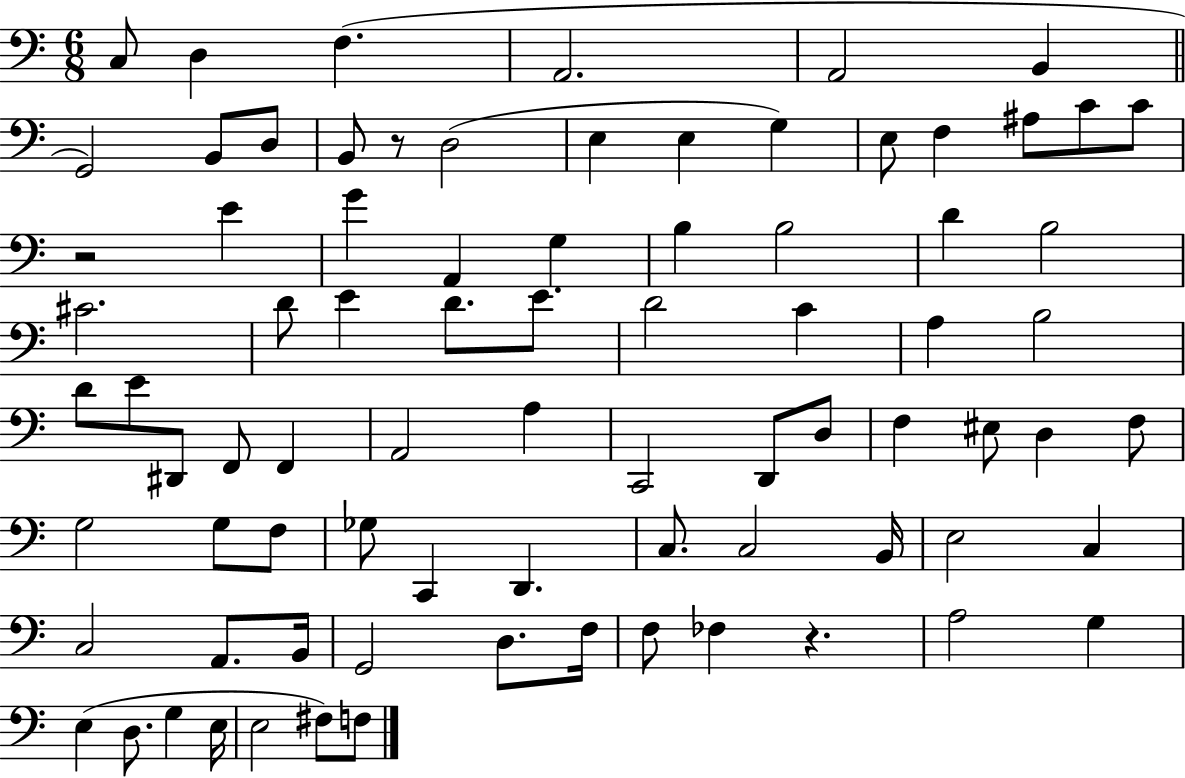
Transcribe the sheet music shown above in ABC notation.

X:1
T:
M:6/8
L:1/8
K:C clef=bass
C, D,2 (F,3 | A,,6 | A,,4 B,,2 ||
K:C clef=bass
G,,4) B,, D, | B,, z (D,4 | E,2 E,2 G,2) | E, F,2 ^A, C C |
z4 E2 | G2 A,,2 G,2 | B,2 B,4 | D2 B,4 |
^C6 | D E2 D3/2 E3/2 | D4 C2 | A,2 B,4 |
D E ^D,, F,, F,,2 | A,,4 A,2 | C,,4 D,, D, | F,2 ^E, D,2 F, |
G,4 G, F, | _G, C,,2 D,,3 | C,3/2 C,4 B,,/2 | E,4 C,2 |
C,4 A,,3/2 B,,/2 | G,,4 D,3/2 F,/2 | F, _F,2 z3 | A,4 G,2 |
(E,2 D,3/2 G,2 E,/2 | E,4 ^F,) =F, |]